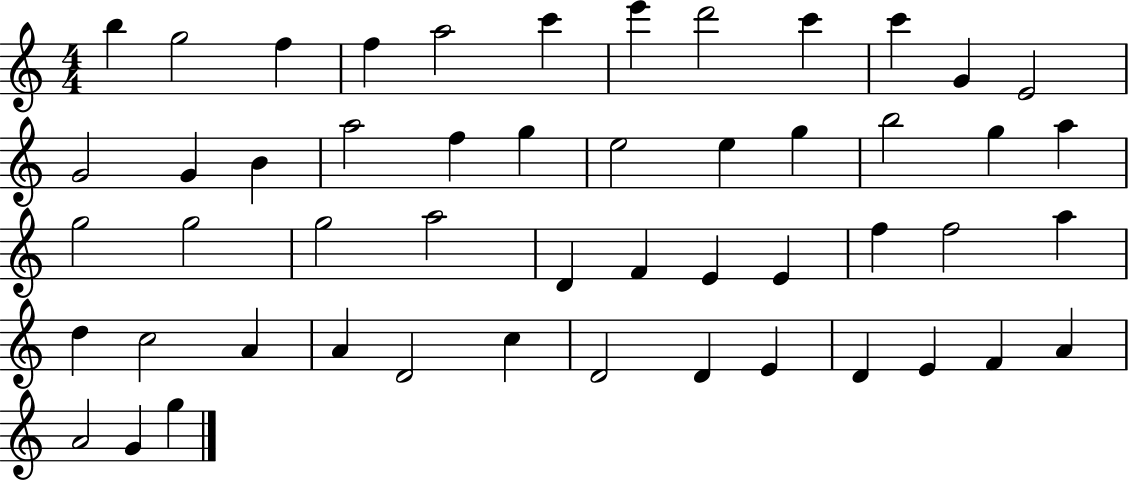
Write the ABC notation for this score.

X:1
T:
M:4/4
L:1/8
K:C
b2 g4 f2 | f2 a4 c'2 | e'2 d'4 c'2 | c'2 G2 E4 |
G4 G2 B2 | a4 f2 g2 | e4 e2 g2 | b4 g2 a2 |
g4 g4 | g4 a4 | D2 F2 E2 E2 | f2 f4 a2 |
d2 c4 A2 | A2 D4 c2 | D4 D2 E2 | D2 E2 F2 A2 |
A4 G2 g2 |]